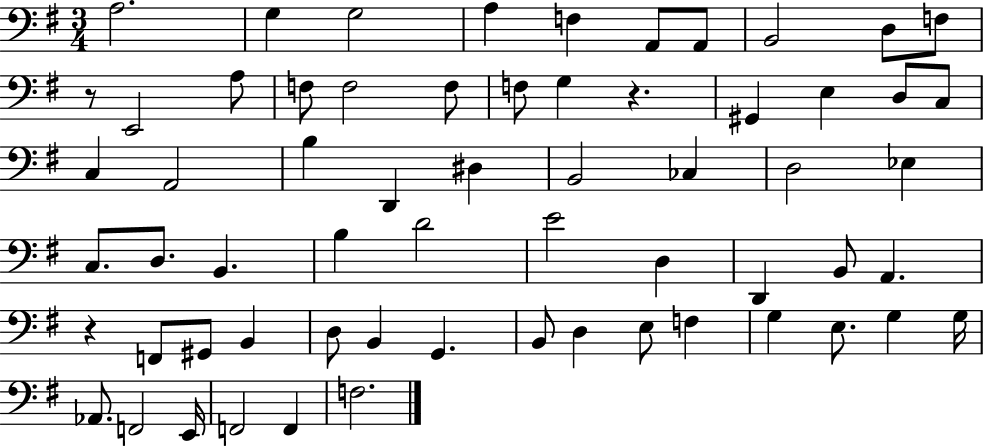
A3/h. G3/q G3/h A3/q F3/q A2/e A2/e B2/h D3/e F3/e R/e E2/h A3/e F3/e F3/h F3/e F3/e G3/q R/q. G#2/q E3/q D3/e C3/e C3/q A2/h B3/q D2/q D#3/q B2/h Cb3/q D3/h Eb3/q C3/e. D3/e. B2/q. B3/q D4/h E4/h D3/q D2/q B2/e A2/q. R/q F2/e G#2/e B2/q D3/e B2/q G2/q. B2/e D3/q E3/e F3/q G3/q E3/e. G3/q G3/s Ab2/e. F2/h E2/s F2/h F2/q F3/h.